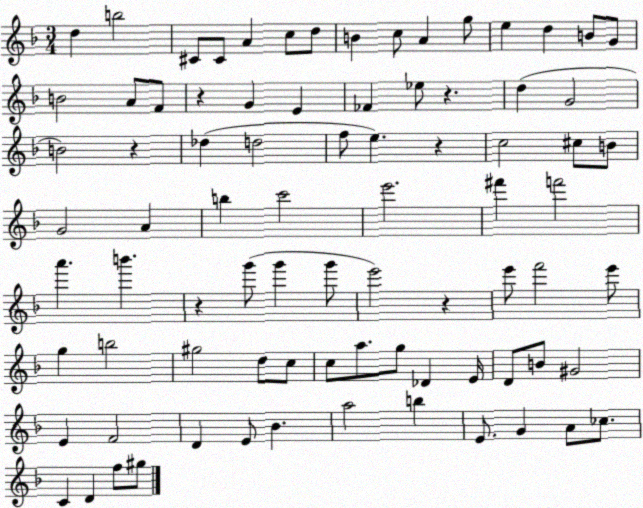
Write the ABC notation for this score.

X:1
T:
M:3/4
L:1/8
K:F
d2 =b4 | ^C ^C A2 =c d | =B2 c A2 g | e2 d2 =B G |
=B4 A F | z2 G2 E2 | _F2 _e z3 | (d2 G4 |
=B4) z2 | (_d2 =d4 | f e3) z2 | c4 ^c =B |
G4 A2 | =b2 c'4 | e'6 | ^f'2 =f'4 |
a'3 =b'3 | z2 (g' g'2 g' | e'4) z2 | e' f'4 e' |
g2 =b4 | ^g4 d c | c a3/2 g _D2 E/2 | D =B ^G4 |
E2 F4 | D2 E B3 | a4 =b2 | E3/2 G2 A _c3/2 |
C2 D2 f ^g |]